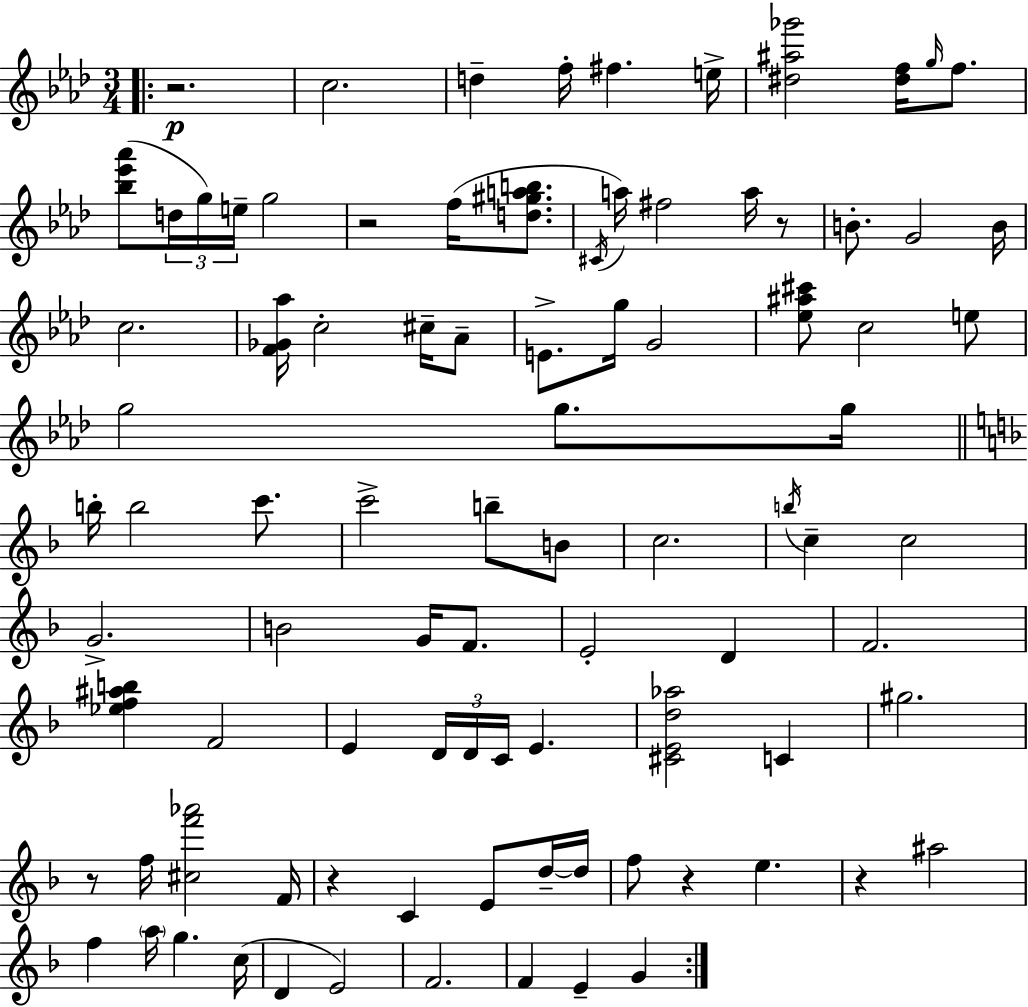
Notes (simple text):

R/h. C5/h. D5/q F5/s F#5/q. E5/s [D#5,A#5,Gb6]/h [D#5,F5]/s {G5/s} F5/e. [Bb5,Eb6,Ab6]/e 3(D5/s G5/s E5/s) G5/h R/h F5/s [D5,G#5,A5,B5]/e. {C#4/s} A5/s F#5/h A5/s R/e B4/e. G4/h B4/s C5/h. [F4,Gb4,Ab5]/s C5/h C#5/s Ab4/e E4/e. G5/s G4/h [Eb5,A#5,C#6]/e C5/h E5/e G5/h G5/e. G5/s B5/s B5/h C6/e. C6/h B5/e B4/e C5/h. {B5/s} C5/q C5/h G4/h. B4/h G4/s F4/e. E4/h D4/q F4/h. [Eb5,F5,A#5,B5]/q F4/h E4/q 3(D4/s D4/s C4/s) E4/q. [C#4,E4,D5,Ab5]/h C4/q G#5/h. R/e F5/s [C#5,F6,Ab6]/h F4/s R/q C4/q E4/e D5/s D5/s F5/e R/q E5/q. R/q A#5/h F5/q A5/s G5/q. C5/s D4/q E4/h F4/h. F4/q E4/q G4/q